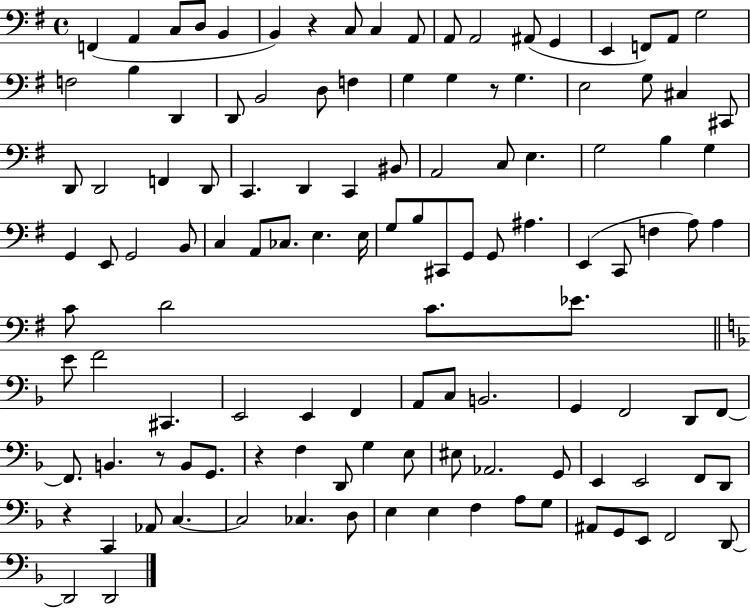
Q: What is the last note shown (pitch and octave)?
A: D2